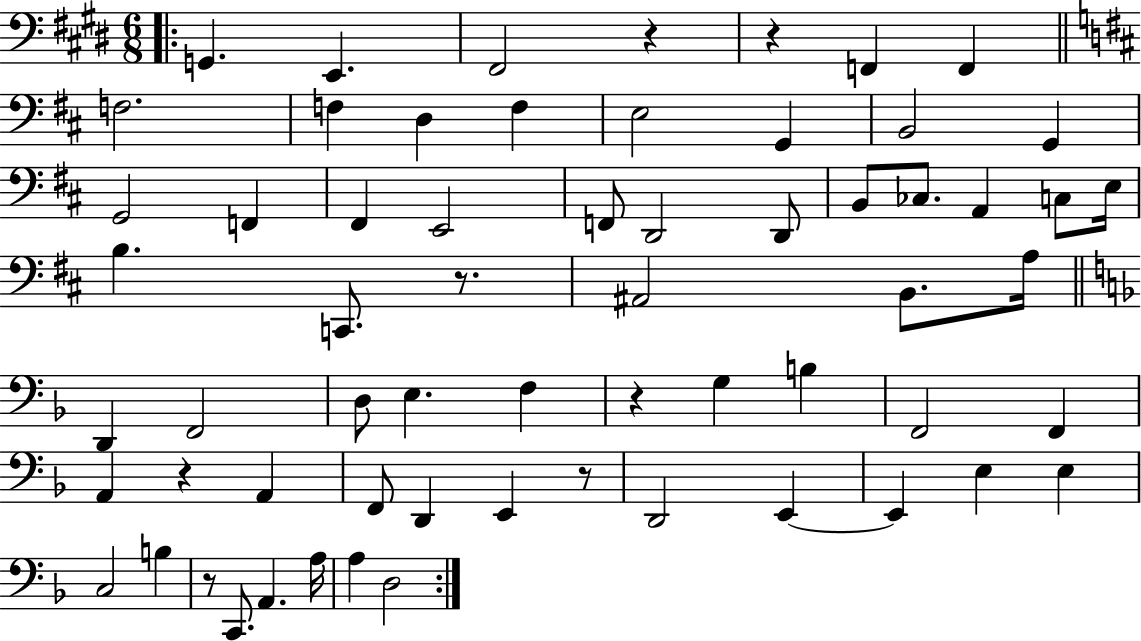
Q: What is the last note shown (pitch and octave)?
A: D3